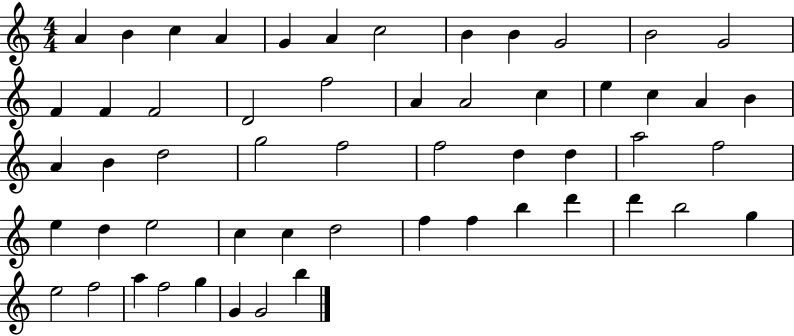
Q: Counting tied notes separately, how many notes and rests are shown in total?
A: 55